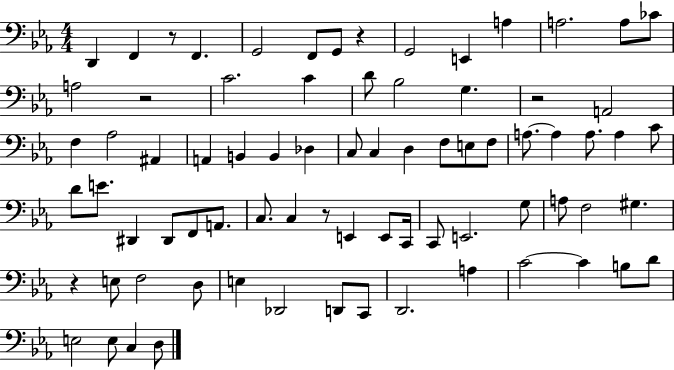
D2/q F2/q R/e F2/q. G2/h F2/e G2/e R/q G2/h E2/q A3/q A3/h. A3/e Cb4/e A3/h R/h C4/h. C4/q D4/e Bb3/h G3/q. R/h A2/h F3/q Ab3/h A#2/q A2/q B2/q B2/q Db3/q C3/e C3/q D3/q F3/e E3/e F3/e A3/e. A3/q A3/e. A3/q C4/e D4/e E4/e. D#2/q D#2/e F2/e A2/e. C3/e. C3/q R/e E2/q E2/e C2/s C2/e E2/h. G3/e A3/e F3/h G#3/q. R/q E3/e F3/h D3/e E3/q Db2/h D2/e C2/e D2/h. A3/q C4/h C4/q B3/e D4/e E3/h E3/e C3/q D3/e